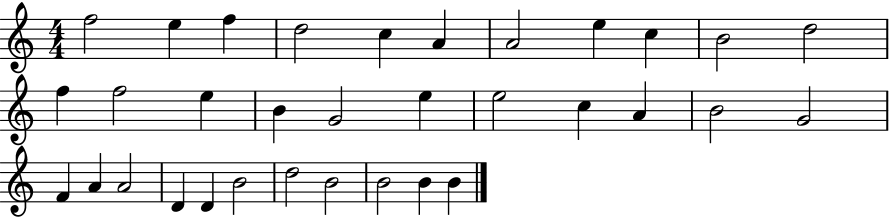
F5/h E5/q F5/q D5/h C5/q A4/q A4/h E5/q C5/q B4/h D5/h F5/q F5/h E5/q B4/q G4/h E5/q E5/h C5/q A4/q B4/h G4/h F4/q A4/q A4/h D4/q D4/q B4/h D5/h B4/h B4/h B4/q B4/q